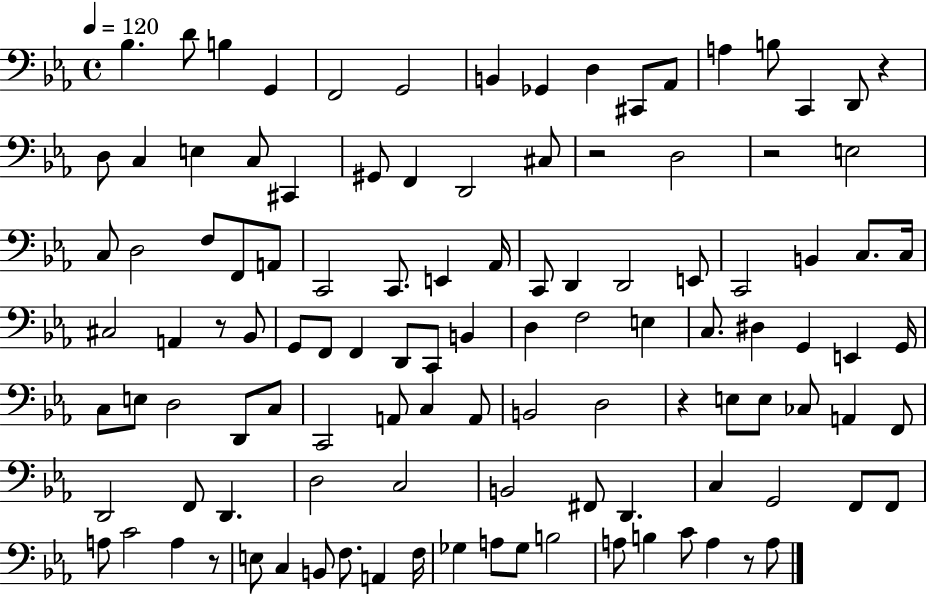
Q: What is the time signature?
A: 4/4